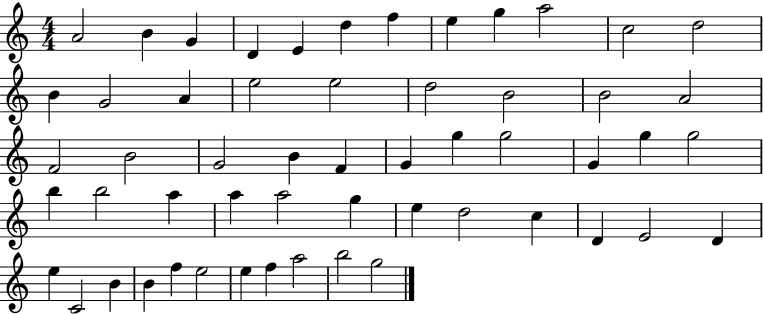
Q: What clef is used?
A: treble